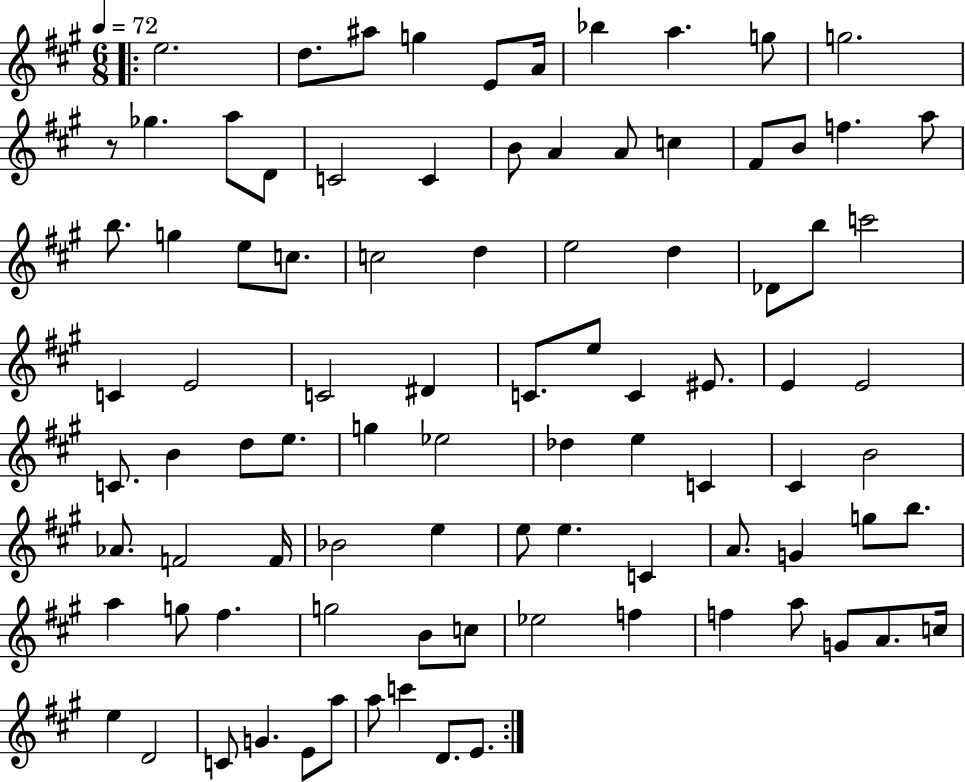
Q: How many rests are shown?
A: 1